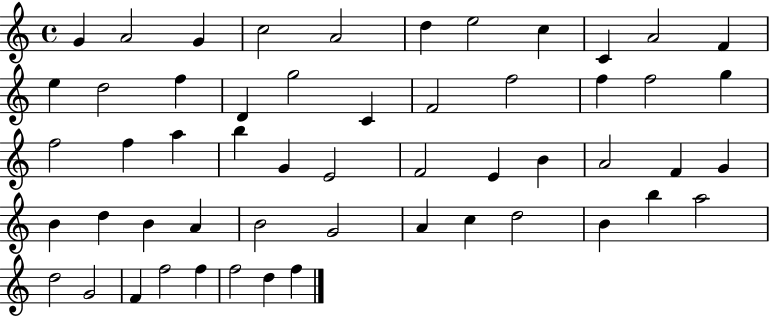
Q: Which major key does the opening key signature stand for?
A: C major